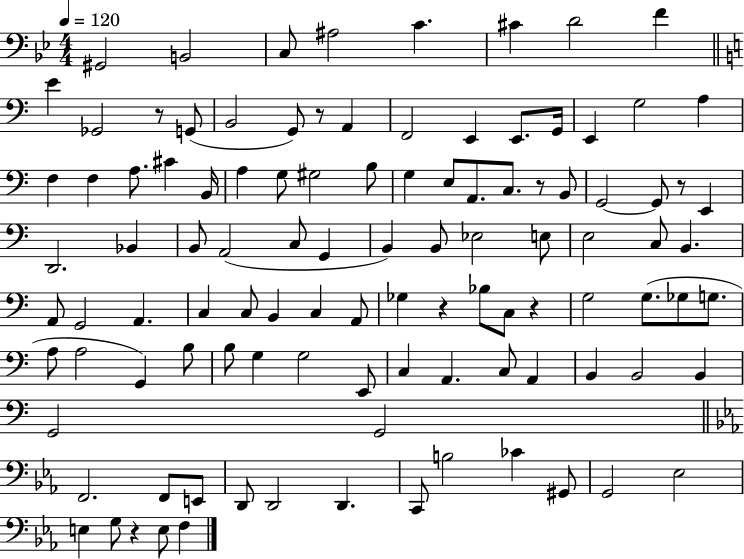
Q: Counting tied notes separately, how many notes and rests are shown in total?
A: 106